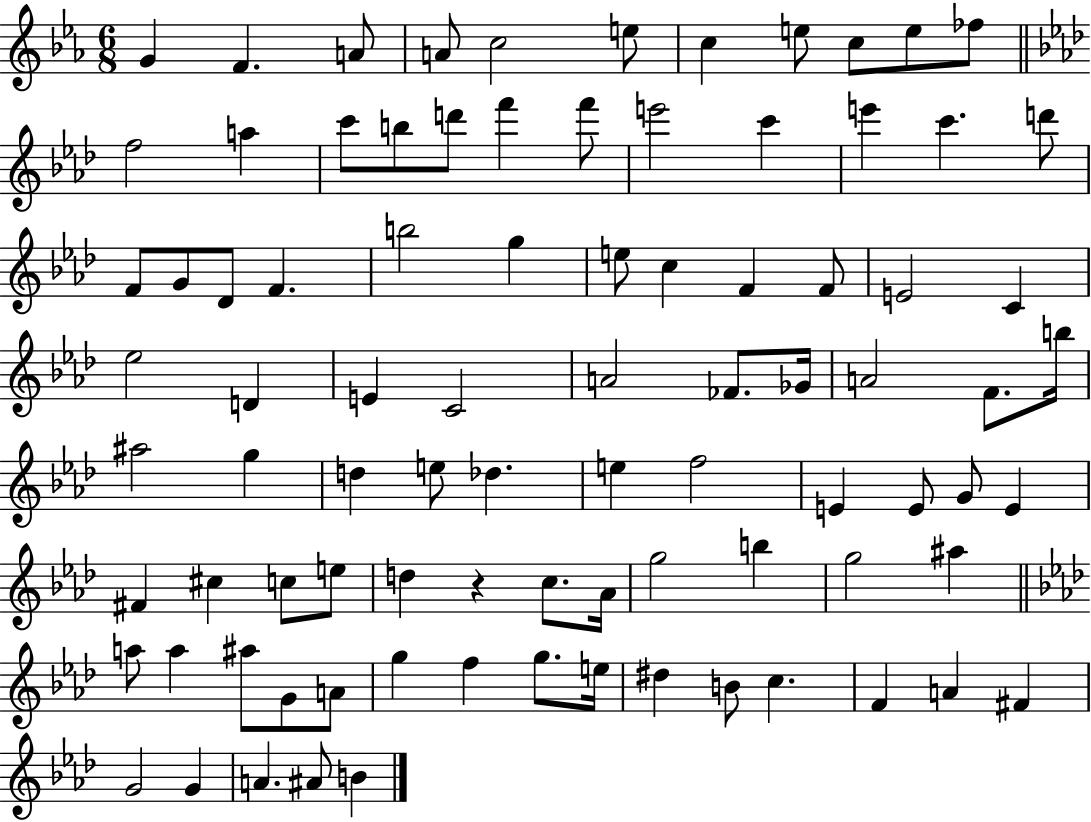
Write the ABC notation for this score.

X:1
T:
M:6/8
L:1/8
K:Eb
G2 F3 =A | =A c4 =e | c2 =e c =e _f ||
K:Ab
f4 =a2 | c' =b =d' f'2 f' | =e'4 c'2 | =e'2 c'3 =d' |
F G D F3 | =b4 g2 | =e c2 F2 F | =E4 C2 |
e4 =D2 | =E2 C4 | =A4 _F3/2 _G/2 | =A4 F3/2 =b/2 |
^a4 g2 | =d2 =e _d3 | =e2 f4 | =E2 =E G =E2 |
^F2 ^c2 =c =e | =d2 z2 c3/2 A/2 | g4 =b2 | g4 ^a2 ||
K:Fm
=a =a2 ^a G =A | g2 f2 g3/2 =e/2 | ^d2 =B c3 | F2 =A2 ^F2 |
G4 G2 | =A3 ^A =B2 |]